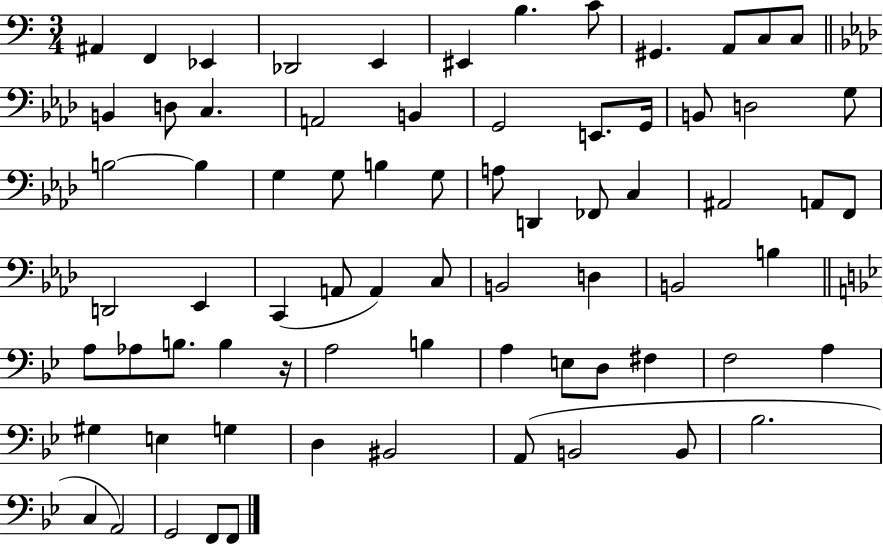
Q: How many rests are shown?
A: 1